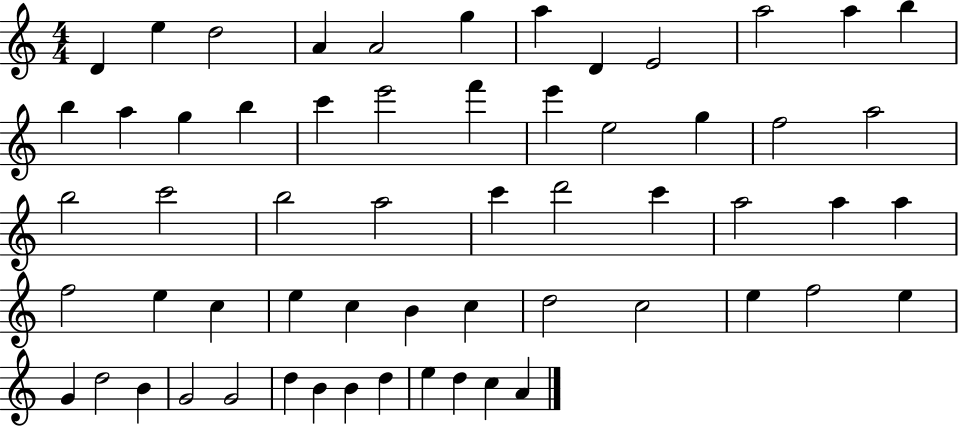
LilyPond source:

{
  \clef treble
  \numericTimeSignature
  \time 4/4
  \key c \major
  d'4 e''4 d''2 | a'4 a'2 g''4 | a''4 d'4 e'2 | a''2 a''4 b''4 | \break b''4 a''4 g''4 b''4 | c'''4 e'''2 f'''4 | e'''4 e''2 g''4 | f''2 a''2 | \break b''2 c'''2 | b''2 a''2 | c'''4 d'''2 c'''4 | a''2 a''4 a''4 | \break f''2 e''4 c''4 | e''4 c''4 b'4 c''4 | d''2 c''2 | e''4 f''2 e''4 | \break g'4 d''2 b'4 | g'2 g'2 | d''4 b'4 b'4 d''4 | e''4 d''4 c''4 a'4 | \break \bar "|."
}